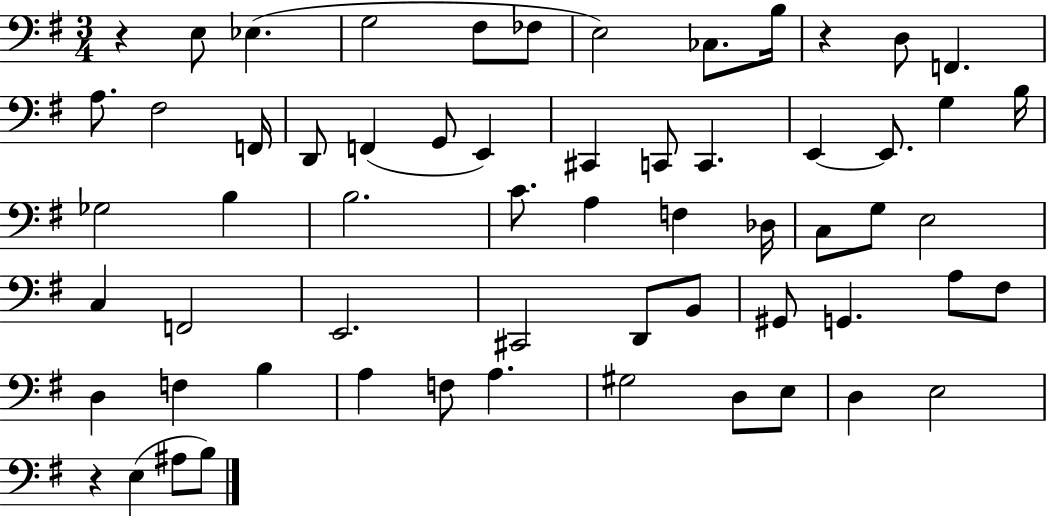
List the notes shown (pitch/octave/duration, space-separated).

R/q E3/e Eb3/q. G3/h F#3/e Fb3/e E3/h Cb3/e. B3/s R/q D3/e F2/q. A3/e. F#3/h F2/s D2/e F2/q G2/e E2/q C#2/q C2/e C2/q. E2/q E2/e. G3/q B3/s Gb3/h B3/q B3/h. C4/e. A3/q F3/q Db3/s C3/e G3/e E3/h C3/q F2/h E2/h. C#2/h D2/e B2/e G#2/e G2/q. A3/e F#3/e D3/q F3/q B3/q A3/q F3/e A3/q. G#3/h D3/e E3/e D3/q E3/h R/q E3/q A#3/e B3/e